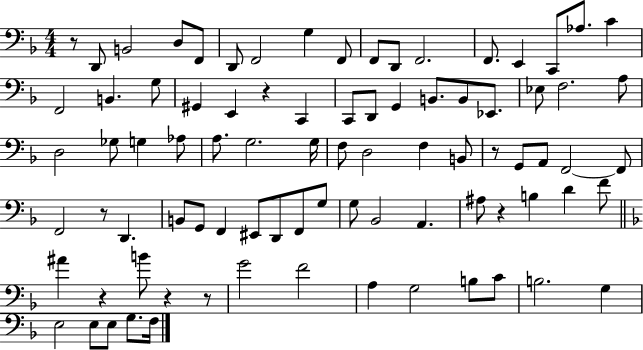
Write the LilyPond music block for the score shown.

{
  \clef bass
  \numericTimeSignature
  \time 4/4
  \key f \major
  r8 d,8 b,2 d8 f,8 | d,8 f,2 g4 f,8 | f,8 d,8 f,2. | f,8. e,4 c,8 aes8. c'4 | \break f,2 b,4. g8 | gis,4 e,4 r4 c,4 | c,8 d,8 g,4 b,8. b,8 ees,8. | ees8 f2. a8 | \break d2 ges8 g4 aes8 | a8. g2. g16 | f8 d2 f4 b,8 | r8 g,8 a,8 f,2~ f,8 | \break f,2 r8 d,4. | b,8 g,8 f,4 eis,8 d,8 f,8 g8 | g8 bes,2 a,4. | ais8 r4 b4 d'4 f'8 | \break \bar "||" \break \key f \major ais'4 r4 b'8 r4 r8 | g'2 f'2 | a4 g2 b8 c'8 | b2. g4 | \break e2 e8 e8 g8. f16 | \bar "|."
}